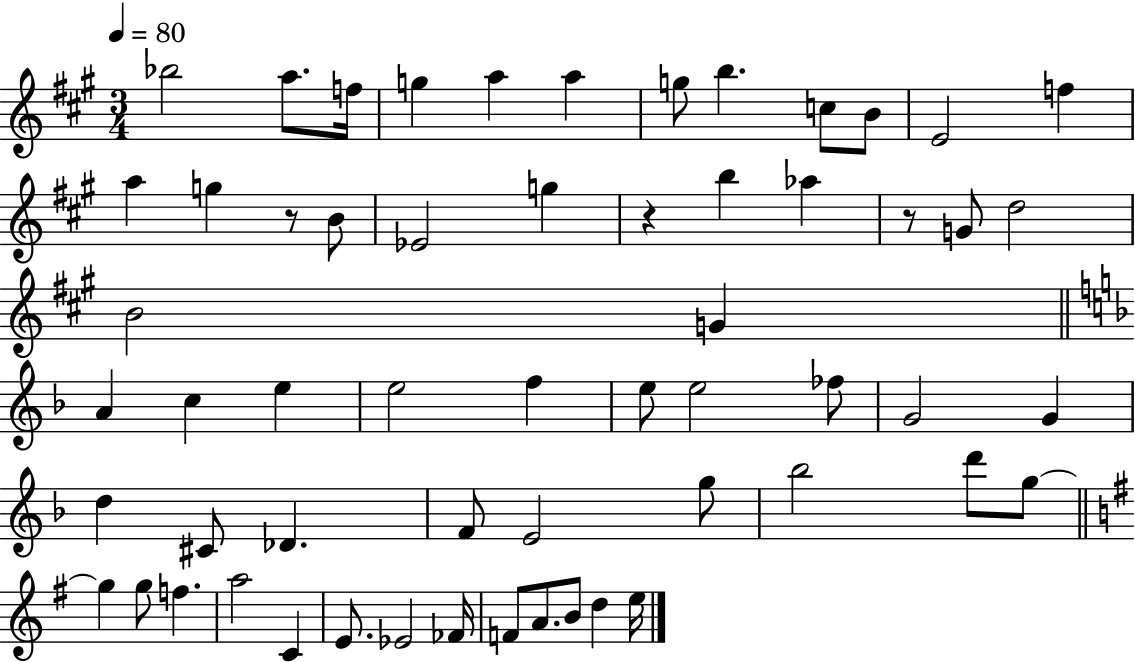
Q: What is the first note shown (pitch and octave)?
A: Bb5